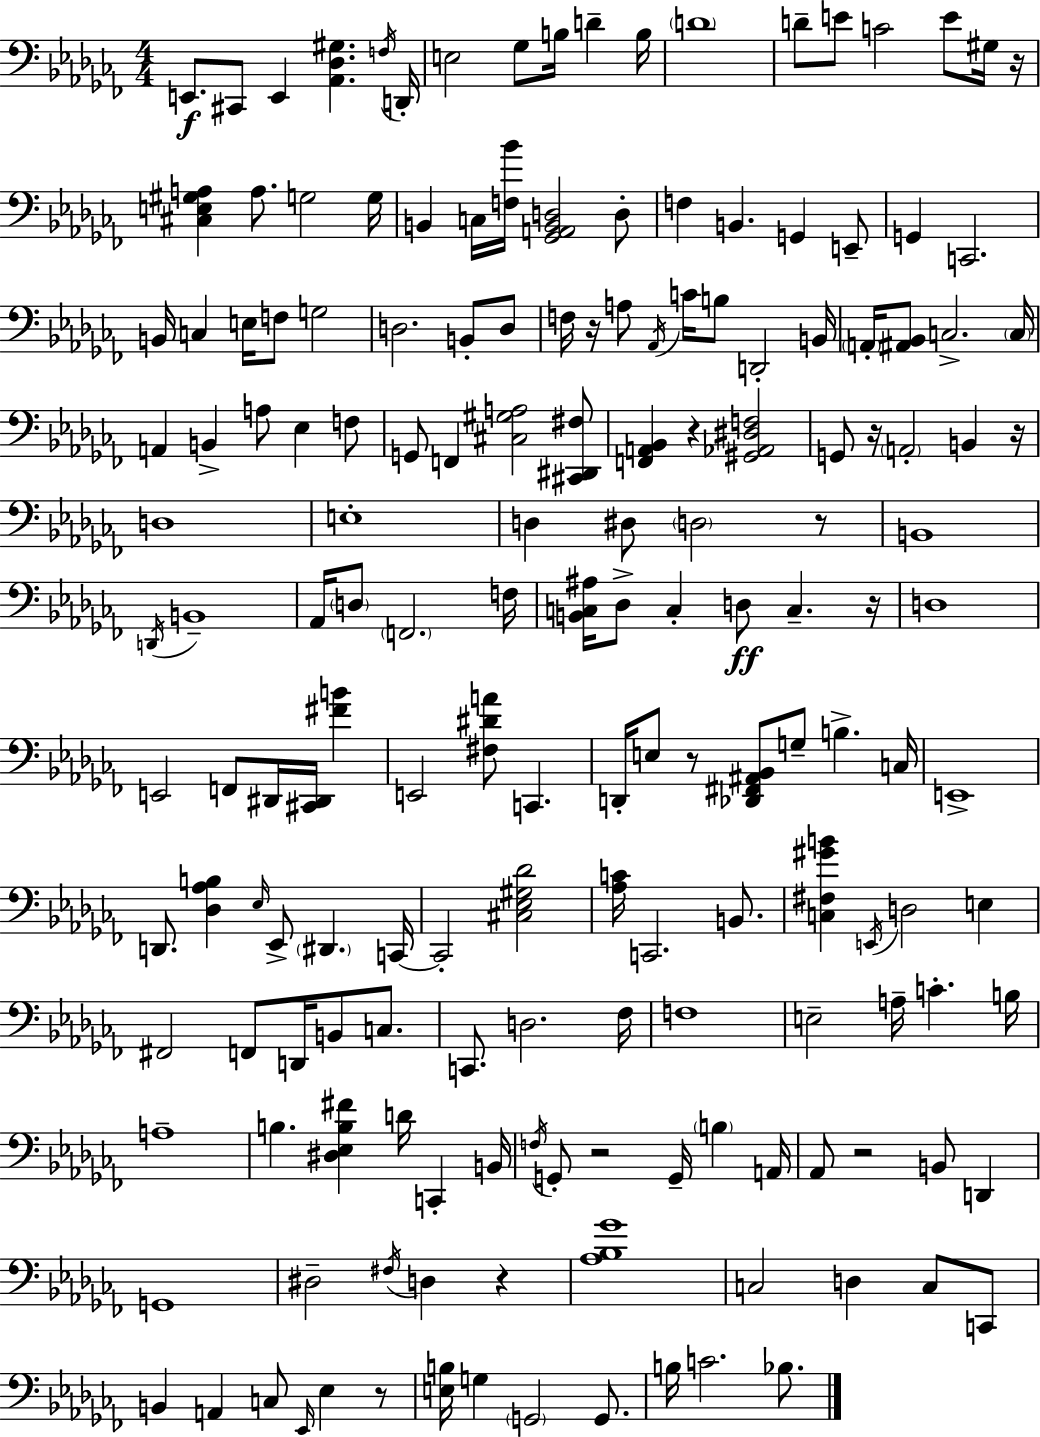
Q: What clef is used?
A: bass